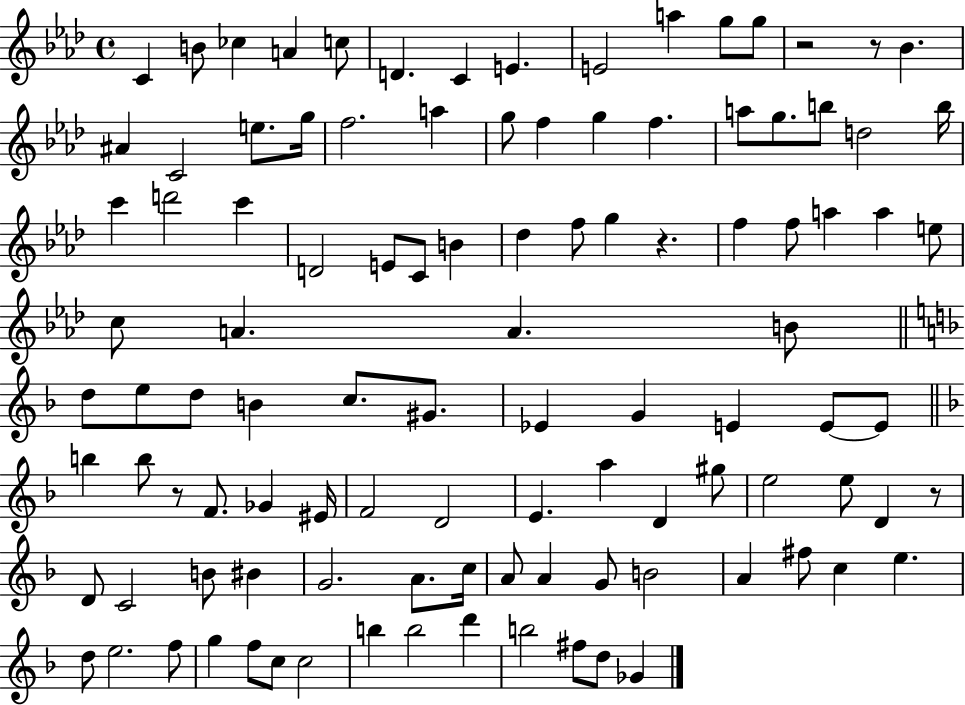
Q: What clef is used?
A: treble